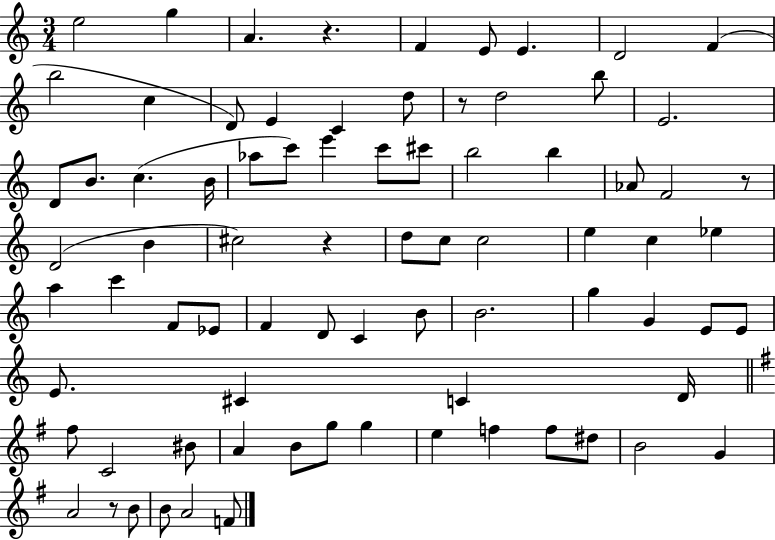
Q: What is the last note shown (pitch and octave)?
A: F4